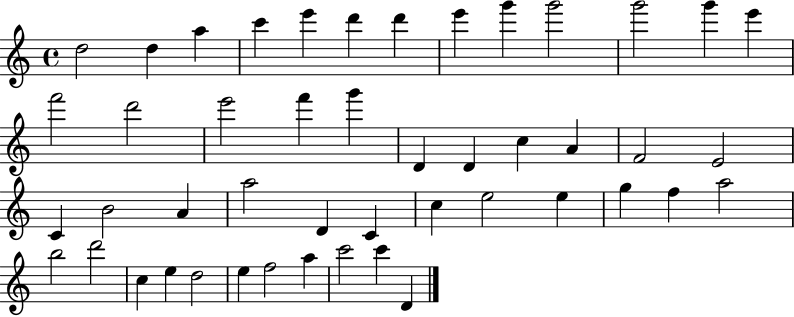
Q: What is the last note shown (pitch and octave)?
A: D4